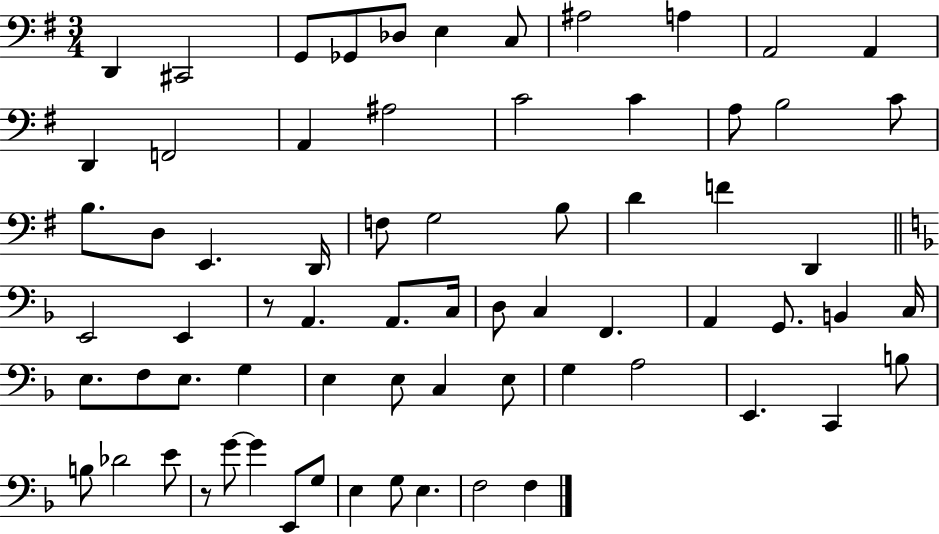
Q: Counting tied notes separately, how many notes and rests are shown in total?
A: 69